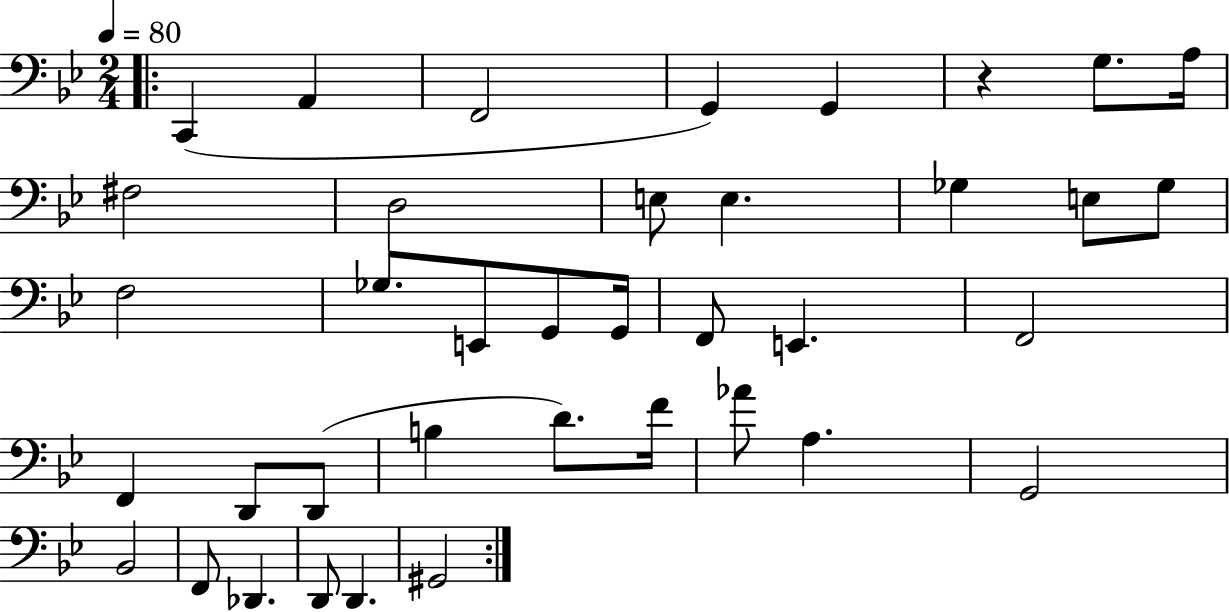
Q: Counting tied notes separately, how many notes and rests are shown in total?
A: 38